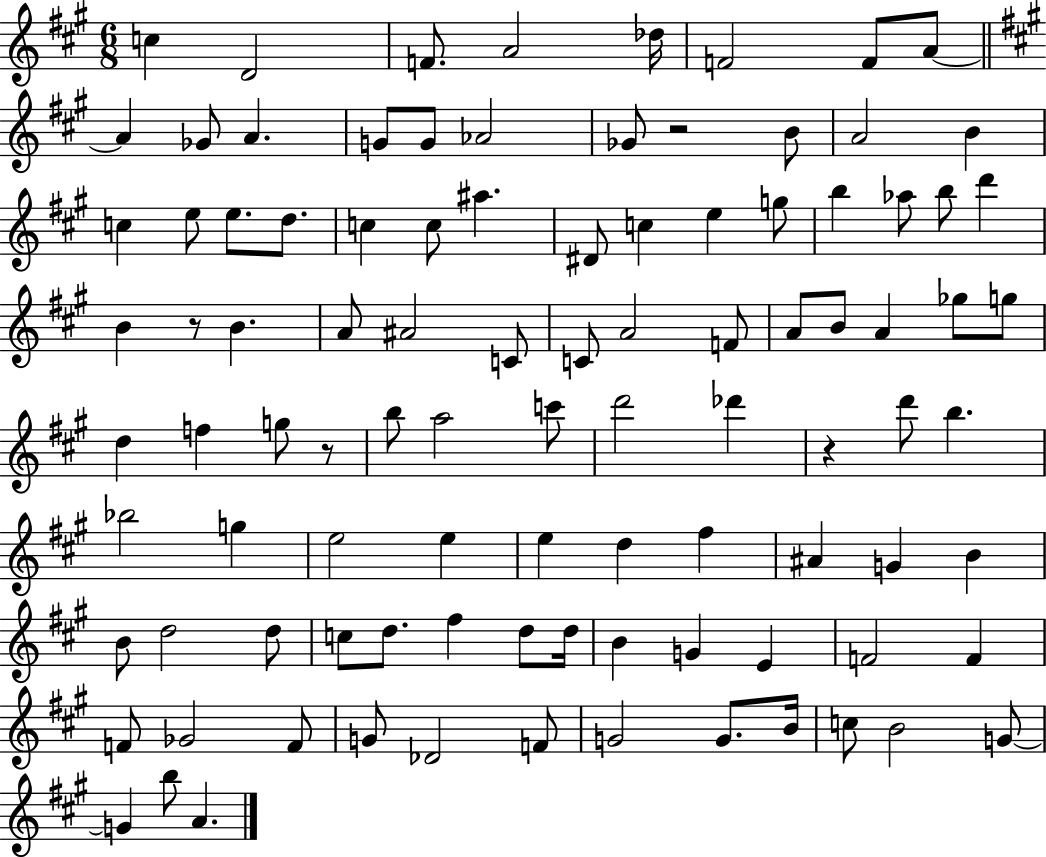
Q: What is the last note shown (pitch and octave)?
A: A4